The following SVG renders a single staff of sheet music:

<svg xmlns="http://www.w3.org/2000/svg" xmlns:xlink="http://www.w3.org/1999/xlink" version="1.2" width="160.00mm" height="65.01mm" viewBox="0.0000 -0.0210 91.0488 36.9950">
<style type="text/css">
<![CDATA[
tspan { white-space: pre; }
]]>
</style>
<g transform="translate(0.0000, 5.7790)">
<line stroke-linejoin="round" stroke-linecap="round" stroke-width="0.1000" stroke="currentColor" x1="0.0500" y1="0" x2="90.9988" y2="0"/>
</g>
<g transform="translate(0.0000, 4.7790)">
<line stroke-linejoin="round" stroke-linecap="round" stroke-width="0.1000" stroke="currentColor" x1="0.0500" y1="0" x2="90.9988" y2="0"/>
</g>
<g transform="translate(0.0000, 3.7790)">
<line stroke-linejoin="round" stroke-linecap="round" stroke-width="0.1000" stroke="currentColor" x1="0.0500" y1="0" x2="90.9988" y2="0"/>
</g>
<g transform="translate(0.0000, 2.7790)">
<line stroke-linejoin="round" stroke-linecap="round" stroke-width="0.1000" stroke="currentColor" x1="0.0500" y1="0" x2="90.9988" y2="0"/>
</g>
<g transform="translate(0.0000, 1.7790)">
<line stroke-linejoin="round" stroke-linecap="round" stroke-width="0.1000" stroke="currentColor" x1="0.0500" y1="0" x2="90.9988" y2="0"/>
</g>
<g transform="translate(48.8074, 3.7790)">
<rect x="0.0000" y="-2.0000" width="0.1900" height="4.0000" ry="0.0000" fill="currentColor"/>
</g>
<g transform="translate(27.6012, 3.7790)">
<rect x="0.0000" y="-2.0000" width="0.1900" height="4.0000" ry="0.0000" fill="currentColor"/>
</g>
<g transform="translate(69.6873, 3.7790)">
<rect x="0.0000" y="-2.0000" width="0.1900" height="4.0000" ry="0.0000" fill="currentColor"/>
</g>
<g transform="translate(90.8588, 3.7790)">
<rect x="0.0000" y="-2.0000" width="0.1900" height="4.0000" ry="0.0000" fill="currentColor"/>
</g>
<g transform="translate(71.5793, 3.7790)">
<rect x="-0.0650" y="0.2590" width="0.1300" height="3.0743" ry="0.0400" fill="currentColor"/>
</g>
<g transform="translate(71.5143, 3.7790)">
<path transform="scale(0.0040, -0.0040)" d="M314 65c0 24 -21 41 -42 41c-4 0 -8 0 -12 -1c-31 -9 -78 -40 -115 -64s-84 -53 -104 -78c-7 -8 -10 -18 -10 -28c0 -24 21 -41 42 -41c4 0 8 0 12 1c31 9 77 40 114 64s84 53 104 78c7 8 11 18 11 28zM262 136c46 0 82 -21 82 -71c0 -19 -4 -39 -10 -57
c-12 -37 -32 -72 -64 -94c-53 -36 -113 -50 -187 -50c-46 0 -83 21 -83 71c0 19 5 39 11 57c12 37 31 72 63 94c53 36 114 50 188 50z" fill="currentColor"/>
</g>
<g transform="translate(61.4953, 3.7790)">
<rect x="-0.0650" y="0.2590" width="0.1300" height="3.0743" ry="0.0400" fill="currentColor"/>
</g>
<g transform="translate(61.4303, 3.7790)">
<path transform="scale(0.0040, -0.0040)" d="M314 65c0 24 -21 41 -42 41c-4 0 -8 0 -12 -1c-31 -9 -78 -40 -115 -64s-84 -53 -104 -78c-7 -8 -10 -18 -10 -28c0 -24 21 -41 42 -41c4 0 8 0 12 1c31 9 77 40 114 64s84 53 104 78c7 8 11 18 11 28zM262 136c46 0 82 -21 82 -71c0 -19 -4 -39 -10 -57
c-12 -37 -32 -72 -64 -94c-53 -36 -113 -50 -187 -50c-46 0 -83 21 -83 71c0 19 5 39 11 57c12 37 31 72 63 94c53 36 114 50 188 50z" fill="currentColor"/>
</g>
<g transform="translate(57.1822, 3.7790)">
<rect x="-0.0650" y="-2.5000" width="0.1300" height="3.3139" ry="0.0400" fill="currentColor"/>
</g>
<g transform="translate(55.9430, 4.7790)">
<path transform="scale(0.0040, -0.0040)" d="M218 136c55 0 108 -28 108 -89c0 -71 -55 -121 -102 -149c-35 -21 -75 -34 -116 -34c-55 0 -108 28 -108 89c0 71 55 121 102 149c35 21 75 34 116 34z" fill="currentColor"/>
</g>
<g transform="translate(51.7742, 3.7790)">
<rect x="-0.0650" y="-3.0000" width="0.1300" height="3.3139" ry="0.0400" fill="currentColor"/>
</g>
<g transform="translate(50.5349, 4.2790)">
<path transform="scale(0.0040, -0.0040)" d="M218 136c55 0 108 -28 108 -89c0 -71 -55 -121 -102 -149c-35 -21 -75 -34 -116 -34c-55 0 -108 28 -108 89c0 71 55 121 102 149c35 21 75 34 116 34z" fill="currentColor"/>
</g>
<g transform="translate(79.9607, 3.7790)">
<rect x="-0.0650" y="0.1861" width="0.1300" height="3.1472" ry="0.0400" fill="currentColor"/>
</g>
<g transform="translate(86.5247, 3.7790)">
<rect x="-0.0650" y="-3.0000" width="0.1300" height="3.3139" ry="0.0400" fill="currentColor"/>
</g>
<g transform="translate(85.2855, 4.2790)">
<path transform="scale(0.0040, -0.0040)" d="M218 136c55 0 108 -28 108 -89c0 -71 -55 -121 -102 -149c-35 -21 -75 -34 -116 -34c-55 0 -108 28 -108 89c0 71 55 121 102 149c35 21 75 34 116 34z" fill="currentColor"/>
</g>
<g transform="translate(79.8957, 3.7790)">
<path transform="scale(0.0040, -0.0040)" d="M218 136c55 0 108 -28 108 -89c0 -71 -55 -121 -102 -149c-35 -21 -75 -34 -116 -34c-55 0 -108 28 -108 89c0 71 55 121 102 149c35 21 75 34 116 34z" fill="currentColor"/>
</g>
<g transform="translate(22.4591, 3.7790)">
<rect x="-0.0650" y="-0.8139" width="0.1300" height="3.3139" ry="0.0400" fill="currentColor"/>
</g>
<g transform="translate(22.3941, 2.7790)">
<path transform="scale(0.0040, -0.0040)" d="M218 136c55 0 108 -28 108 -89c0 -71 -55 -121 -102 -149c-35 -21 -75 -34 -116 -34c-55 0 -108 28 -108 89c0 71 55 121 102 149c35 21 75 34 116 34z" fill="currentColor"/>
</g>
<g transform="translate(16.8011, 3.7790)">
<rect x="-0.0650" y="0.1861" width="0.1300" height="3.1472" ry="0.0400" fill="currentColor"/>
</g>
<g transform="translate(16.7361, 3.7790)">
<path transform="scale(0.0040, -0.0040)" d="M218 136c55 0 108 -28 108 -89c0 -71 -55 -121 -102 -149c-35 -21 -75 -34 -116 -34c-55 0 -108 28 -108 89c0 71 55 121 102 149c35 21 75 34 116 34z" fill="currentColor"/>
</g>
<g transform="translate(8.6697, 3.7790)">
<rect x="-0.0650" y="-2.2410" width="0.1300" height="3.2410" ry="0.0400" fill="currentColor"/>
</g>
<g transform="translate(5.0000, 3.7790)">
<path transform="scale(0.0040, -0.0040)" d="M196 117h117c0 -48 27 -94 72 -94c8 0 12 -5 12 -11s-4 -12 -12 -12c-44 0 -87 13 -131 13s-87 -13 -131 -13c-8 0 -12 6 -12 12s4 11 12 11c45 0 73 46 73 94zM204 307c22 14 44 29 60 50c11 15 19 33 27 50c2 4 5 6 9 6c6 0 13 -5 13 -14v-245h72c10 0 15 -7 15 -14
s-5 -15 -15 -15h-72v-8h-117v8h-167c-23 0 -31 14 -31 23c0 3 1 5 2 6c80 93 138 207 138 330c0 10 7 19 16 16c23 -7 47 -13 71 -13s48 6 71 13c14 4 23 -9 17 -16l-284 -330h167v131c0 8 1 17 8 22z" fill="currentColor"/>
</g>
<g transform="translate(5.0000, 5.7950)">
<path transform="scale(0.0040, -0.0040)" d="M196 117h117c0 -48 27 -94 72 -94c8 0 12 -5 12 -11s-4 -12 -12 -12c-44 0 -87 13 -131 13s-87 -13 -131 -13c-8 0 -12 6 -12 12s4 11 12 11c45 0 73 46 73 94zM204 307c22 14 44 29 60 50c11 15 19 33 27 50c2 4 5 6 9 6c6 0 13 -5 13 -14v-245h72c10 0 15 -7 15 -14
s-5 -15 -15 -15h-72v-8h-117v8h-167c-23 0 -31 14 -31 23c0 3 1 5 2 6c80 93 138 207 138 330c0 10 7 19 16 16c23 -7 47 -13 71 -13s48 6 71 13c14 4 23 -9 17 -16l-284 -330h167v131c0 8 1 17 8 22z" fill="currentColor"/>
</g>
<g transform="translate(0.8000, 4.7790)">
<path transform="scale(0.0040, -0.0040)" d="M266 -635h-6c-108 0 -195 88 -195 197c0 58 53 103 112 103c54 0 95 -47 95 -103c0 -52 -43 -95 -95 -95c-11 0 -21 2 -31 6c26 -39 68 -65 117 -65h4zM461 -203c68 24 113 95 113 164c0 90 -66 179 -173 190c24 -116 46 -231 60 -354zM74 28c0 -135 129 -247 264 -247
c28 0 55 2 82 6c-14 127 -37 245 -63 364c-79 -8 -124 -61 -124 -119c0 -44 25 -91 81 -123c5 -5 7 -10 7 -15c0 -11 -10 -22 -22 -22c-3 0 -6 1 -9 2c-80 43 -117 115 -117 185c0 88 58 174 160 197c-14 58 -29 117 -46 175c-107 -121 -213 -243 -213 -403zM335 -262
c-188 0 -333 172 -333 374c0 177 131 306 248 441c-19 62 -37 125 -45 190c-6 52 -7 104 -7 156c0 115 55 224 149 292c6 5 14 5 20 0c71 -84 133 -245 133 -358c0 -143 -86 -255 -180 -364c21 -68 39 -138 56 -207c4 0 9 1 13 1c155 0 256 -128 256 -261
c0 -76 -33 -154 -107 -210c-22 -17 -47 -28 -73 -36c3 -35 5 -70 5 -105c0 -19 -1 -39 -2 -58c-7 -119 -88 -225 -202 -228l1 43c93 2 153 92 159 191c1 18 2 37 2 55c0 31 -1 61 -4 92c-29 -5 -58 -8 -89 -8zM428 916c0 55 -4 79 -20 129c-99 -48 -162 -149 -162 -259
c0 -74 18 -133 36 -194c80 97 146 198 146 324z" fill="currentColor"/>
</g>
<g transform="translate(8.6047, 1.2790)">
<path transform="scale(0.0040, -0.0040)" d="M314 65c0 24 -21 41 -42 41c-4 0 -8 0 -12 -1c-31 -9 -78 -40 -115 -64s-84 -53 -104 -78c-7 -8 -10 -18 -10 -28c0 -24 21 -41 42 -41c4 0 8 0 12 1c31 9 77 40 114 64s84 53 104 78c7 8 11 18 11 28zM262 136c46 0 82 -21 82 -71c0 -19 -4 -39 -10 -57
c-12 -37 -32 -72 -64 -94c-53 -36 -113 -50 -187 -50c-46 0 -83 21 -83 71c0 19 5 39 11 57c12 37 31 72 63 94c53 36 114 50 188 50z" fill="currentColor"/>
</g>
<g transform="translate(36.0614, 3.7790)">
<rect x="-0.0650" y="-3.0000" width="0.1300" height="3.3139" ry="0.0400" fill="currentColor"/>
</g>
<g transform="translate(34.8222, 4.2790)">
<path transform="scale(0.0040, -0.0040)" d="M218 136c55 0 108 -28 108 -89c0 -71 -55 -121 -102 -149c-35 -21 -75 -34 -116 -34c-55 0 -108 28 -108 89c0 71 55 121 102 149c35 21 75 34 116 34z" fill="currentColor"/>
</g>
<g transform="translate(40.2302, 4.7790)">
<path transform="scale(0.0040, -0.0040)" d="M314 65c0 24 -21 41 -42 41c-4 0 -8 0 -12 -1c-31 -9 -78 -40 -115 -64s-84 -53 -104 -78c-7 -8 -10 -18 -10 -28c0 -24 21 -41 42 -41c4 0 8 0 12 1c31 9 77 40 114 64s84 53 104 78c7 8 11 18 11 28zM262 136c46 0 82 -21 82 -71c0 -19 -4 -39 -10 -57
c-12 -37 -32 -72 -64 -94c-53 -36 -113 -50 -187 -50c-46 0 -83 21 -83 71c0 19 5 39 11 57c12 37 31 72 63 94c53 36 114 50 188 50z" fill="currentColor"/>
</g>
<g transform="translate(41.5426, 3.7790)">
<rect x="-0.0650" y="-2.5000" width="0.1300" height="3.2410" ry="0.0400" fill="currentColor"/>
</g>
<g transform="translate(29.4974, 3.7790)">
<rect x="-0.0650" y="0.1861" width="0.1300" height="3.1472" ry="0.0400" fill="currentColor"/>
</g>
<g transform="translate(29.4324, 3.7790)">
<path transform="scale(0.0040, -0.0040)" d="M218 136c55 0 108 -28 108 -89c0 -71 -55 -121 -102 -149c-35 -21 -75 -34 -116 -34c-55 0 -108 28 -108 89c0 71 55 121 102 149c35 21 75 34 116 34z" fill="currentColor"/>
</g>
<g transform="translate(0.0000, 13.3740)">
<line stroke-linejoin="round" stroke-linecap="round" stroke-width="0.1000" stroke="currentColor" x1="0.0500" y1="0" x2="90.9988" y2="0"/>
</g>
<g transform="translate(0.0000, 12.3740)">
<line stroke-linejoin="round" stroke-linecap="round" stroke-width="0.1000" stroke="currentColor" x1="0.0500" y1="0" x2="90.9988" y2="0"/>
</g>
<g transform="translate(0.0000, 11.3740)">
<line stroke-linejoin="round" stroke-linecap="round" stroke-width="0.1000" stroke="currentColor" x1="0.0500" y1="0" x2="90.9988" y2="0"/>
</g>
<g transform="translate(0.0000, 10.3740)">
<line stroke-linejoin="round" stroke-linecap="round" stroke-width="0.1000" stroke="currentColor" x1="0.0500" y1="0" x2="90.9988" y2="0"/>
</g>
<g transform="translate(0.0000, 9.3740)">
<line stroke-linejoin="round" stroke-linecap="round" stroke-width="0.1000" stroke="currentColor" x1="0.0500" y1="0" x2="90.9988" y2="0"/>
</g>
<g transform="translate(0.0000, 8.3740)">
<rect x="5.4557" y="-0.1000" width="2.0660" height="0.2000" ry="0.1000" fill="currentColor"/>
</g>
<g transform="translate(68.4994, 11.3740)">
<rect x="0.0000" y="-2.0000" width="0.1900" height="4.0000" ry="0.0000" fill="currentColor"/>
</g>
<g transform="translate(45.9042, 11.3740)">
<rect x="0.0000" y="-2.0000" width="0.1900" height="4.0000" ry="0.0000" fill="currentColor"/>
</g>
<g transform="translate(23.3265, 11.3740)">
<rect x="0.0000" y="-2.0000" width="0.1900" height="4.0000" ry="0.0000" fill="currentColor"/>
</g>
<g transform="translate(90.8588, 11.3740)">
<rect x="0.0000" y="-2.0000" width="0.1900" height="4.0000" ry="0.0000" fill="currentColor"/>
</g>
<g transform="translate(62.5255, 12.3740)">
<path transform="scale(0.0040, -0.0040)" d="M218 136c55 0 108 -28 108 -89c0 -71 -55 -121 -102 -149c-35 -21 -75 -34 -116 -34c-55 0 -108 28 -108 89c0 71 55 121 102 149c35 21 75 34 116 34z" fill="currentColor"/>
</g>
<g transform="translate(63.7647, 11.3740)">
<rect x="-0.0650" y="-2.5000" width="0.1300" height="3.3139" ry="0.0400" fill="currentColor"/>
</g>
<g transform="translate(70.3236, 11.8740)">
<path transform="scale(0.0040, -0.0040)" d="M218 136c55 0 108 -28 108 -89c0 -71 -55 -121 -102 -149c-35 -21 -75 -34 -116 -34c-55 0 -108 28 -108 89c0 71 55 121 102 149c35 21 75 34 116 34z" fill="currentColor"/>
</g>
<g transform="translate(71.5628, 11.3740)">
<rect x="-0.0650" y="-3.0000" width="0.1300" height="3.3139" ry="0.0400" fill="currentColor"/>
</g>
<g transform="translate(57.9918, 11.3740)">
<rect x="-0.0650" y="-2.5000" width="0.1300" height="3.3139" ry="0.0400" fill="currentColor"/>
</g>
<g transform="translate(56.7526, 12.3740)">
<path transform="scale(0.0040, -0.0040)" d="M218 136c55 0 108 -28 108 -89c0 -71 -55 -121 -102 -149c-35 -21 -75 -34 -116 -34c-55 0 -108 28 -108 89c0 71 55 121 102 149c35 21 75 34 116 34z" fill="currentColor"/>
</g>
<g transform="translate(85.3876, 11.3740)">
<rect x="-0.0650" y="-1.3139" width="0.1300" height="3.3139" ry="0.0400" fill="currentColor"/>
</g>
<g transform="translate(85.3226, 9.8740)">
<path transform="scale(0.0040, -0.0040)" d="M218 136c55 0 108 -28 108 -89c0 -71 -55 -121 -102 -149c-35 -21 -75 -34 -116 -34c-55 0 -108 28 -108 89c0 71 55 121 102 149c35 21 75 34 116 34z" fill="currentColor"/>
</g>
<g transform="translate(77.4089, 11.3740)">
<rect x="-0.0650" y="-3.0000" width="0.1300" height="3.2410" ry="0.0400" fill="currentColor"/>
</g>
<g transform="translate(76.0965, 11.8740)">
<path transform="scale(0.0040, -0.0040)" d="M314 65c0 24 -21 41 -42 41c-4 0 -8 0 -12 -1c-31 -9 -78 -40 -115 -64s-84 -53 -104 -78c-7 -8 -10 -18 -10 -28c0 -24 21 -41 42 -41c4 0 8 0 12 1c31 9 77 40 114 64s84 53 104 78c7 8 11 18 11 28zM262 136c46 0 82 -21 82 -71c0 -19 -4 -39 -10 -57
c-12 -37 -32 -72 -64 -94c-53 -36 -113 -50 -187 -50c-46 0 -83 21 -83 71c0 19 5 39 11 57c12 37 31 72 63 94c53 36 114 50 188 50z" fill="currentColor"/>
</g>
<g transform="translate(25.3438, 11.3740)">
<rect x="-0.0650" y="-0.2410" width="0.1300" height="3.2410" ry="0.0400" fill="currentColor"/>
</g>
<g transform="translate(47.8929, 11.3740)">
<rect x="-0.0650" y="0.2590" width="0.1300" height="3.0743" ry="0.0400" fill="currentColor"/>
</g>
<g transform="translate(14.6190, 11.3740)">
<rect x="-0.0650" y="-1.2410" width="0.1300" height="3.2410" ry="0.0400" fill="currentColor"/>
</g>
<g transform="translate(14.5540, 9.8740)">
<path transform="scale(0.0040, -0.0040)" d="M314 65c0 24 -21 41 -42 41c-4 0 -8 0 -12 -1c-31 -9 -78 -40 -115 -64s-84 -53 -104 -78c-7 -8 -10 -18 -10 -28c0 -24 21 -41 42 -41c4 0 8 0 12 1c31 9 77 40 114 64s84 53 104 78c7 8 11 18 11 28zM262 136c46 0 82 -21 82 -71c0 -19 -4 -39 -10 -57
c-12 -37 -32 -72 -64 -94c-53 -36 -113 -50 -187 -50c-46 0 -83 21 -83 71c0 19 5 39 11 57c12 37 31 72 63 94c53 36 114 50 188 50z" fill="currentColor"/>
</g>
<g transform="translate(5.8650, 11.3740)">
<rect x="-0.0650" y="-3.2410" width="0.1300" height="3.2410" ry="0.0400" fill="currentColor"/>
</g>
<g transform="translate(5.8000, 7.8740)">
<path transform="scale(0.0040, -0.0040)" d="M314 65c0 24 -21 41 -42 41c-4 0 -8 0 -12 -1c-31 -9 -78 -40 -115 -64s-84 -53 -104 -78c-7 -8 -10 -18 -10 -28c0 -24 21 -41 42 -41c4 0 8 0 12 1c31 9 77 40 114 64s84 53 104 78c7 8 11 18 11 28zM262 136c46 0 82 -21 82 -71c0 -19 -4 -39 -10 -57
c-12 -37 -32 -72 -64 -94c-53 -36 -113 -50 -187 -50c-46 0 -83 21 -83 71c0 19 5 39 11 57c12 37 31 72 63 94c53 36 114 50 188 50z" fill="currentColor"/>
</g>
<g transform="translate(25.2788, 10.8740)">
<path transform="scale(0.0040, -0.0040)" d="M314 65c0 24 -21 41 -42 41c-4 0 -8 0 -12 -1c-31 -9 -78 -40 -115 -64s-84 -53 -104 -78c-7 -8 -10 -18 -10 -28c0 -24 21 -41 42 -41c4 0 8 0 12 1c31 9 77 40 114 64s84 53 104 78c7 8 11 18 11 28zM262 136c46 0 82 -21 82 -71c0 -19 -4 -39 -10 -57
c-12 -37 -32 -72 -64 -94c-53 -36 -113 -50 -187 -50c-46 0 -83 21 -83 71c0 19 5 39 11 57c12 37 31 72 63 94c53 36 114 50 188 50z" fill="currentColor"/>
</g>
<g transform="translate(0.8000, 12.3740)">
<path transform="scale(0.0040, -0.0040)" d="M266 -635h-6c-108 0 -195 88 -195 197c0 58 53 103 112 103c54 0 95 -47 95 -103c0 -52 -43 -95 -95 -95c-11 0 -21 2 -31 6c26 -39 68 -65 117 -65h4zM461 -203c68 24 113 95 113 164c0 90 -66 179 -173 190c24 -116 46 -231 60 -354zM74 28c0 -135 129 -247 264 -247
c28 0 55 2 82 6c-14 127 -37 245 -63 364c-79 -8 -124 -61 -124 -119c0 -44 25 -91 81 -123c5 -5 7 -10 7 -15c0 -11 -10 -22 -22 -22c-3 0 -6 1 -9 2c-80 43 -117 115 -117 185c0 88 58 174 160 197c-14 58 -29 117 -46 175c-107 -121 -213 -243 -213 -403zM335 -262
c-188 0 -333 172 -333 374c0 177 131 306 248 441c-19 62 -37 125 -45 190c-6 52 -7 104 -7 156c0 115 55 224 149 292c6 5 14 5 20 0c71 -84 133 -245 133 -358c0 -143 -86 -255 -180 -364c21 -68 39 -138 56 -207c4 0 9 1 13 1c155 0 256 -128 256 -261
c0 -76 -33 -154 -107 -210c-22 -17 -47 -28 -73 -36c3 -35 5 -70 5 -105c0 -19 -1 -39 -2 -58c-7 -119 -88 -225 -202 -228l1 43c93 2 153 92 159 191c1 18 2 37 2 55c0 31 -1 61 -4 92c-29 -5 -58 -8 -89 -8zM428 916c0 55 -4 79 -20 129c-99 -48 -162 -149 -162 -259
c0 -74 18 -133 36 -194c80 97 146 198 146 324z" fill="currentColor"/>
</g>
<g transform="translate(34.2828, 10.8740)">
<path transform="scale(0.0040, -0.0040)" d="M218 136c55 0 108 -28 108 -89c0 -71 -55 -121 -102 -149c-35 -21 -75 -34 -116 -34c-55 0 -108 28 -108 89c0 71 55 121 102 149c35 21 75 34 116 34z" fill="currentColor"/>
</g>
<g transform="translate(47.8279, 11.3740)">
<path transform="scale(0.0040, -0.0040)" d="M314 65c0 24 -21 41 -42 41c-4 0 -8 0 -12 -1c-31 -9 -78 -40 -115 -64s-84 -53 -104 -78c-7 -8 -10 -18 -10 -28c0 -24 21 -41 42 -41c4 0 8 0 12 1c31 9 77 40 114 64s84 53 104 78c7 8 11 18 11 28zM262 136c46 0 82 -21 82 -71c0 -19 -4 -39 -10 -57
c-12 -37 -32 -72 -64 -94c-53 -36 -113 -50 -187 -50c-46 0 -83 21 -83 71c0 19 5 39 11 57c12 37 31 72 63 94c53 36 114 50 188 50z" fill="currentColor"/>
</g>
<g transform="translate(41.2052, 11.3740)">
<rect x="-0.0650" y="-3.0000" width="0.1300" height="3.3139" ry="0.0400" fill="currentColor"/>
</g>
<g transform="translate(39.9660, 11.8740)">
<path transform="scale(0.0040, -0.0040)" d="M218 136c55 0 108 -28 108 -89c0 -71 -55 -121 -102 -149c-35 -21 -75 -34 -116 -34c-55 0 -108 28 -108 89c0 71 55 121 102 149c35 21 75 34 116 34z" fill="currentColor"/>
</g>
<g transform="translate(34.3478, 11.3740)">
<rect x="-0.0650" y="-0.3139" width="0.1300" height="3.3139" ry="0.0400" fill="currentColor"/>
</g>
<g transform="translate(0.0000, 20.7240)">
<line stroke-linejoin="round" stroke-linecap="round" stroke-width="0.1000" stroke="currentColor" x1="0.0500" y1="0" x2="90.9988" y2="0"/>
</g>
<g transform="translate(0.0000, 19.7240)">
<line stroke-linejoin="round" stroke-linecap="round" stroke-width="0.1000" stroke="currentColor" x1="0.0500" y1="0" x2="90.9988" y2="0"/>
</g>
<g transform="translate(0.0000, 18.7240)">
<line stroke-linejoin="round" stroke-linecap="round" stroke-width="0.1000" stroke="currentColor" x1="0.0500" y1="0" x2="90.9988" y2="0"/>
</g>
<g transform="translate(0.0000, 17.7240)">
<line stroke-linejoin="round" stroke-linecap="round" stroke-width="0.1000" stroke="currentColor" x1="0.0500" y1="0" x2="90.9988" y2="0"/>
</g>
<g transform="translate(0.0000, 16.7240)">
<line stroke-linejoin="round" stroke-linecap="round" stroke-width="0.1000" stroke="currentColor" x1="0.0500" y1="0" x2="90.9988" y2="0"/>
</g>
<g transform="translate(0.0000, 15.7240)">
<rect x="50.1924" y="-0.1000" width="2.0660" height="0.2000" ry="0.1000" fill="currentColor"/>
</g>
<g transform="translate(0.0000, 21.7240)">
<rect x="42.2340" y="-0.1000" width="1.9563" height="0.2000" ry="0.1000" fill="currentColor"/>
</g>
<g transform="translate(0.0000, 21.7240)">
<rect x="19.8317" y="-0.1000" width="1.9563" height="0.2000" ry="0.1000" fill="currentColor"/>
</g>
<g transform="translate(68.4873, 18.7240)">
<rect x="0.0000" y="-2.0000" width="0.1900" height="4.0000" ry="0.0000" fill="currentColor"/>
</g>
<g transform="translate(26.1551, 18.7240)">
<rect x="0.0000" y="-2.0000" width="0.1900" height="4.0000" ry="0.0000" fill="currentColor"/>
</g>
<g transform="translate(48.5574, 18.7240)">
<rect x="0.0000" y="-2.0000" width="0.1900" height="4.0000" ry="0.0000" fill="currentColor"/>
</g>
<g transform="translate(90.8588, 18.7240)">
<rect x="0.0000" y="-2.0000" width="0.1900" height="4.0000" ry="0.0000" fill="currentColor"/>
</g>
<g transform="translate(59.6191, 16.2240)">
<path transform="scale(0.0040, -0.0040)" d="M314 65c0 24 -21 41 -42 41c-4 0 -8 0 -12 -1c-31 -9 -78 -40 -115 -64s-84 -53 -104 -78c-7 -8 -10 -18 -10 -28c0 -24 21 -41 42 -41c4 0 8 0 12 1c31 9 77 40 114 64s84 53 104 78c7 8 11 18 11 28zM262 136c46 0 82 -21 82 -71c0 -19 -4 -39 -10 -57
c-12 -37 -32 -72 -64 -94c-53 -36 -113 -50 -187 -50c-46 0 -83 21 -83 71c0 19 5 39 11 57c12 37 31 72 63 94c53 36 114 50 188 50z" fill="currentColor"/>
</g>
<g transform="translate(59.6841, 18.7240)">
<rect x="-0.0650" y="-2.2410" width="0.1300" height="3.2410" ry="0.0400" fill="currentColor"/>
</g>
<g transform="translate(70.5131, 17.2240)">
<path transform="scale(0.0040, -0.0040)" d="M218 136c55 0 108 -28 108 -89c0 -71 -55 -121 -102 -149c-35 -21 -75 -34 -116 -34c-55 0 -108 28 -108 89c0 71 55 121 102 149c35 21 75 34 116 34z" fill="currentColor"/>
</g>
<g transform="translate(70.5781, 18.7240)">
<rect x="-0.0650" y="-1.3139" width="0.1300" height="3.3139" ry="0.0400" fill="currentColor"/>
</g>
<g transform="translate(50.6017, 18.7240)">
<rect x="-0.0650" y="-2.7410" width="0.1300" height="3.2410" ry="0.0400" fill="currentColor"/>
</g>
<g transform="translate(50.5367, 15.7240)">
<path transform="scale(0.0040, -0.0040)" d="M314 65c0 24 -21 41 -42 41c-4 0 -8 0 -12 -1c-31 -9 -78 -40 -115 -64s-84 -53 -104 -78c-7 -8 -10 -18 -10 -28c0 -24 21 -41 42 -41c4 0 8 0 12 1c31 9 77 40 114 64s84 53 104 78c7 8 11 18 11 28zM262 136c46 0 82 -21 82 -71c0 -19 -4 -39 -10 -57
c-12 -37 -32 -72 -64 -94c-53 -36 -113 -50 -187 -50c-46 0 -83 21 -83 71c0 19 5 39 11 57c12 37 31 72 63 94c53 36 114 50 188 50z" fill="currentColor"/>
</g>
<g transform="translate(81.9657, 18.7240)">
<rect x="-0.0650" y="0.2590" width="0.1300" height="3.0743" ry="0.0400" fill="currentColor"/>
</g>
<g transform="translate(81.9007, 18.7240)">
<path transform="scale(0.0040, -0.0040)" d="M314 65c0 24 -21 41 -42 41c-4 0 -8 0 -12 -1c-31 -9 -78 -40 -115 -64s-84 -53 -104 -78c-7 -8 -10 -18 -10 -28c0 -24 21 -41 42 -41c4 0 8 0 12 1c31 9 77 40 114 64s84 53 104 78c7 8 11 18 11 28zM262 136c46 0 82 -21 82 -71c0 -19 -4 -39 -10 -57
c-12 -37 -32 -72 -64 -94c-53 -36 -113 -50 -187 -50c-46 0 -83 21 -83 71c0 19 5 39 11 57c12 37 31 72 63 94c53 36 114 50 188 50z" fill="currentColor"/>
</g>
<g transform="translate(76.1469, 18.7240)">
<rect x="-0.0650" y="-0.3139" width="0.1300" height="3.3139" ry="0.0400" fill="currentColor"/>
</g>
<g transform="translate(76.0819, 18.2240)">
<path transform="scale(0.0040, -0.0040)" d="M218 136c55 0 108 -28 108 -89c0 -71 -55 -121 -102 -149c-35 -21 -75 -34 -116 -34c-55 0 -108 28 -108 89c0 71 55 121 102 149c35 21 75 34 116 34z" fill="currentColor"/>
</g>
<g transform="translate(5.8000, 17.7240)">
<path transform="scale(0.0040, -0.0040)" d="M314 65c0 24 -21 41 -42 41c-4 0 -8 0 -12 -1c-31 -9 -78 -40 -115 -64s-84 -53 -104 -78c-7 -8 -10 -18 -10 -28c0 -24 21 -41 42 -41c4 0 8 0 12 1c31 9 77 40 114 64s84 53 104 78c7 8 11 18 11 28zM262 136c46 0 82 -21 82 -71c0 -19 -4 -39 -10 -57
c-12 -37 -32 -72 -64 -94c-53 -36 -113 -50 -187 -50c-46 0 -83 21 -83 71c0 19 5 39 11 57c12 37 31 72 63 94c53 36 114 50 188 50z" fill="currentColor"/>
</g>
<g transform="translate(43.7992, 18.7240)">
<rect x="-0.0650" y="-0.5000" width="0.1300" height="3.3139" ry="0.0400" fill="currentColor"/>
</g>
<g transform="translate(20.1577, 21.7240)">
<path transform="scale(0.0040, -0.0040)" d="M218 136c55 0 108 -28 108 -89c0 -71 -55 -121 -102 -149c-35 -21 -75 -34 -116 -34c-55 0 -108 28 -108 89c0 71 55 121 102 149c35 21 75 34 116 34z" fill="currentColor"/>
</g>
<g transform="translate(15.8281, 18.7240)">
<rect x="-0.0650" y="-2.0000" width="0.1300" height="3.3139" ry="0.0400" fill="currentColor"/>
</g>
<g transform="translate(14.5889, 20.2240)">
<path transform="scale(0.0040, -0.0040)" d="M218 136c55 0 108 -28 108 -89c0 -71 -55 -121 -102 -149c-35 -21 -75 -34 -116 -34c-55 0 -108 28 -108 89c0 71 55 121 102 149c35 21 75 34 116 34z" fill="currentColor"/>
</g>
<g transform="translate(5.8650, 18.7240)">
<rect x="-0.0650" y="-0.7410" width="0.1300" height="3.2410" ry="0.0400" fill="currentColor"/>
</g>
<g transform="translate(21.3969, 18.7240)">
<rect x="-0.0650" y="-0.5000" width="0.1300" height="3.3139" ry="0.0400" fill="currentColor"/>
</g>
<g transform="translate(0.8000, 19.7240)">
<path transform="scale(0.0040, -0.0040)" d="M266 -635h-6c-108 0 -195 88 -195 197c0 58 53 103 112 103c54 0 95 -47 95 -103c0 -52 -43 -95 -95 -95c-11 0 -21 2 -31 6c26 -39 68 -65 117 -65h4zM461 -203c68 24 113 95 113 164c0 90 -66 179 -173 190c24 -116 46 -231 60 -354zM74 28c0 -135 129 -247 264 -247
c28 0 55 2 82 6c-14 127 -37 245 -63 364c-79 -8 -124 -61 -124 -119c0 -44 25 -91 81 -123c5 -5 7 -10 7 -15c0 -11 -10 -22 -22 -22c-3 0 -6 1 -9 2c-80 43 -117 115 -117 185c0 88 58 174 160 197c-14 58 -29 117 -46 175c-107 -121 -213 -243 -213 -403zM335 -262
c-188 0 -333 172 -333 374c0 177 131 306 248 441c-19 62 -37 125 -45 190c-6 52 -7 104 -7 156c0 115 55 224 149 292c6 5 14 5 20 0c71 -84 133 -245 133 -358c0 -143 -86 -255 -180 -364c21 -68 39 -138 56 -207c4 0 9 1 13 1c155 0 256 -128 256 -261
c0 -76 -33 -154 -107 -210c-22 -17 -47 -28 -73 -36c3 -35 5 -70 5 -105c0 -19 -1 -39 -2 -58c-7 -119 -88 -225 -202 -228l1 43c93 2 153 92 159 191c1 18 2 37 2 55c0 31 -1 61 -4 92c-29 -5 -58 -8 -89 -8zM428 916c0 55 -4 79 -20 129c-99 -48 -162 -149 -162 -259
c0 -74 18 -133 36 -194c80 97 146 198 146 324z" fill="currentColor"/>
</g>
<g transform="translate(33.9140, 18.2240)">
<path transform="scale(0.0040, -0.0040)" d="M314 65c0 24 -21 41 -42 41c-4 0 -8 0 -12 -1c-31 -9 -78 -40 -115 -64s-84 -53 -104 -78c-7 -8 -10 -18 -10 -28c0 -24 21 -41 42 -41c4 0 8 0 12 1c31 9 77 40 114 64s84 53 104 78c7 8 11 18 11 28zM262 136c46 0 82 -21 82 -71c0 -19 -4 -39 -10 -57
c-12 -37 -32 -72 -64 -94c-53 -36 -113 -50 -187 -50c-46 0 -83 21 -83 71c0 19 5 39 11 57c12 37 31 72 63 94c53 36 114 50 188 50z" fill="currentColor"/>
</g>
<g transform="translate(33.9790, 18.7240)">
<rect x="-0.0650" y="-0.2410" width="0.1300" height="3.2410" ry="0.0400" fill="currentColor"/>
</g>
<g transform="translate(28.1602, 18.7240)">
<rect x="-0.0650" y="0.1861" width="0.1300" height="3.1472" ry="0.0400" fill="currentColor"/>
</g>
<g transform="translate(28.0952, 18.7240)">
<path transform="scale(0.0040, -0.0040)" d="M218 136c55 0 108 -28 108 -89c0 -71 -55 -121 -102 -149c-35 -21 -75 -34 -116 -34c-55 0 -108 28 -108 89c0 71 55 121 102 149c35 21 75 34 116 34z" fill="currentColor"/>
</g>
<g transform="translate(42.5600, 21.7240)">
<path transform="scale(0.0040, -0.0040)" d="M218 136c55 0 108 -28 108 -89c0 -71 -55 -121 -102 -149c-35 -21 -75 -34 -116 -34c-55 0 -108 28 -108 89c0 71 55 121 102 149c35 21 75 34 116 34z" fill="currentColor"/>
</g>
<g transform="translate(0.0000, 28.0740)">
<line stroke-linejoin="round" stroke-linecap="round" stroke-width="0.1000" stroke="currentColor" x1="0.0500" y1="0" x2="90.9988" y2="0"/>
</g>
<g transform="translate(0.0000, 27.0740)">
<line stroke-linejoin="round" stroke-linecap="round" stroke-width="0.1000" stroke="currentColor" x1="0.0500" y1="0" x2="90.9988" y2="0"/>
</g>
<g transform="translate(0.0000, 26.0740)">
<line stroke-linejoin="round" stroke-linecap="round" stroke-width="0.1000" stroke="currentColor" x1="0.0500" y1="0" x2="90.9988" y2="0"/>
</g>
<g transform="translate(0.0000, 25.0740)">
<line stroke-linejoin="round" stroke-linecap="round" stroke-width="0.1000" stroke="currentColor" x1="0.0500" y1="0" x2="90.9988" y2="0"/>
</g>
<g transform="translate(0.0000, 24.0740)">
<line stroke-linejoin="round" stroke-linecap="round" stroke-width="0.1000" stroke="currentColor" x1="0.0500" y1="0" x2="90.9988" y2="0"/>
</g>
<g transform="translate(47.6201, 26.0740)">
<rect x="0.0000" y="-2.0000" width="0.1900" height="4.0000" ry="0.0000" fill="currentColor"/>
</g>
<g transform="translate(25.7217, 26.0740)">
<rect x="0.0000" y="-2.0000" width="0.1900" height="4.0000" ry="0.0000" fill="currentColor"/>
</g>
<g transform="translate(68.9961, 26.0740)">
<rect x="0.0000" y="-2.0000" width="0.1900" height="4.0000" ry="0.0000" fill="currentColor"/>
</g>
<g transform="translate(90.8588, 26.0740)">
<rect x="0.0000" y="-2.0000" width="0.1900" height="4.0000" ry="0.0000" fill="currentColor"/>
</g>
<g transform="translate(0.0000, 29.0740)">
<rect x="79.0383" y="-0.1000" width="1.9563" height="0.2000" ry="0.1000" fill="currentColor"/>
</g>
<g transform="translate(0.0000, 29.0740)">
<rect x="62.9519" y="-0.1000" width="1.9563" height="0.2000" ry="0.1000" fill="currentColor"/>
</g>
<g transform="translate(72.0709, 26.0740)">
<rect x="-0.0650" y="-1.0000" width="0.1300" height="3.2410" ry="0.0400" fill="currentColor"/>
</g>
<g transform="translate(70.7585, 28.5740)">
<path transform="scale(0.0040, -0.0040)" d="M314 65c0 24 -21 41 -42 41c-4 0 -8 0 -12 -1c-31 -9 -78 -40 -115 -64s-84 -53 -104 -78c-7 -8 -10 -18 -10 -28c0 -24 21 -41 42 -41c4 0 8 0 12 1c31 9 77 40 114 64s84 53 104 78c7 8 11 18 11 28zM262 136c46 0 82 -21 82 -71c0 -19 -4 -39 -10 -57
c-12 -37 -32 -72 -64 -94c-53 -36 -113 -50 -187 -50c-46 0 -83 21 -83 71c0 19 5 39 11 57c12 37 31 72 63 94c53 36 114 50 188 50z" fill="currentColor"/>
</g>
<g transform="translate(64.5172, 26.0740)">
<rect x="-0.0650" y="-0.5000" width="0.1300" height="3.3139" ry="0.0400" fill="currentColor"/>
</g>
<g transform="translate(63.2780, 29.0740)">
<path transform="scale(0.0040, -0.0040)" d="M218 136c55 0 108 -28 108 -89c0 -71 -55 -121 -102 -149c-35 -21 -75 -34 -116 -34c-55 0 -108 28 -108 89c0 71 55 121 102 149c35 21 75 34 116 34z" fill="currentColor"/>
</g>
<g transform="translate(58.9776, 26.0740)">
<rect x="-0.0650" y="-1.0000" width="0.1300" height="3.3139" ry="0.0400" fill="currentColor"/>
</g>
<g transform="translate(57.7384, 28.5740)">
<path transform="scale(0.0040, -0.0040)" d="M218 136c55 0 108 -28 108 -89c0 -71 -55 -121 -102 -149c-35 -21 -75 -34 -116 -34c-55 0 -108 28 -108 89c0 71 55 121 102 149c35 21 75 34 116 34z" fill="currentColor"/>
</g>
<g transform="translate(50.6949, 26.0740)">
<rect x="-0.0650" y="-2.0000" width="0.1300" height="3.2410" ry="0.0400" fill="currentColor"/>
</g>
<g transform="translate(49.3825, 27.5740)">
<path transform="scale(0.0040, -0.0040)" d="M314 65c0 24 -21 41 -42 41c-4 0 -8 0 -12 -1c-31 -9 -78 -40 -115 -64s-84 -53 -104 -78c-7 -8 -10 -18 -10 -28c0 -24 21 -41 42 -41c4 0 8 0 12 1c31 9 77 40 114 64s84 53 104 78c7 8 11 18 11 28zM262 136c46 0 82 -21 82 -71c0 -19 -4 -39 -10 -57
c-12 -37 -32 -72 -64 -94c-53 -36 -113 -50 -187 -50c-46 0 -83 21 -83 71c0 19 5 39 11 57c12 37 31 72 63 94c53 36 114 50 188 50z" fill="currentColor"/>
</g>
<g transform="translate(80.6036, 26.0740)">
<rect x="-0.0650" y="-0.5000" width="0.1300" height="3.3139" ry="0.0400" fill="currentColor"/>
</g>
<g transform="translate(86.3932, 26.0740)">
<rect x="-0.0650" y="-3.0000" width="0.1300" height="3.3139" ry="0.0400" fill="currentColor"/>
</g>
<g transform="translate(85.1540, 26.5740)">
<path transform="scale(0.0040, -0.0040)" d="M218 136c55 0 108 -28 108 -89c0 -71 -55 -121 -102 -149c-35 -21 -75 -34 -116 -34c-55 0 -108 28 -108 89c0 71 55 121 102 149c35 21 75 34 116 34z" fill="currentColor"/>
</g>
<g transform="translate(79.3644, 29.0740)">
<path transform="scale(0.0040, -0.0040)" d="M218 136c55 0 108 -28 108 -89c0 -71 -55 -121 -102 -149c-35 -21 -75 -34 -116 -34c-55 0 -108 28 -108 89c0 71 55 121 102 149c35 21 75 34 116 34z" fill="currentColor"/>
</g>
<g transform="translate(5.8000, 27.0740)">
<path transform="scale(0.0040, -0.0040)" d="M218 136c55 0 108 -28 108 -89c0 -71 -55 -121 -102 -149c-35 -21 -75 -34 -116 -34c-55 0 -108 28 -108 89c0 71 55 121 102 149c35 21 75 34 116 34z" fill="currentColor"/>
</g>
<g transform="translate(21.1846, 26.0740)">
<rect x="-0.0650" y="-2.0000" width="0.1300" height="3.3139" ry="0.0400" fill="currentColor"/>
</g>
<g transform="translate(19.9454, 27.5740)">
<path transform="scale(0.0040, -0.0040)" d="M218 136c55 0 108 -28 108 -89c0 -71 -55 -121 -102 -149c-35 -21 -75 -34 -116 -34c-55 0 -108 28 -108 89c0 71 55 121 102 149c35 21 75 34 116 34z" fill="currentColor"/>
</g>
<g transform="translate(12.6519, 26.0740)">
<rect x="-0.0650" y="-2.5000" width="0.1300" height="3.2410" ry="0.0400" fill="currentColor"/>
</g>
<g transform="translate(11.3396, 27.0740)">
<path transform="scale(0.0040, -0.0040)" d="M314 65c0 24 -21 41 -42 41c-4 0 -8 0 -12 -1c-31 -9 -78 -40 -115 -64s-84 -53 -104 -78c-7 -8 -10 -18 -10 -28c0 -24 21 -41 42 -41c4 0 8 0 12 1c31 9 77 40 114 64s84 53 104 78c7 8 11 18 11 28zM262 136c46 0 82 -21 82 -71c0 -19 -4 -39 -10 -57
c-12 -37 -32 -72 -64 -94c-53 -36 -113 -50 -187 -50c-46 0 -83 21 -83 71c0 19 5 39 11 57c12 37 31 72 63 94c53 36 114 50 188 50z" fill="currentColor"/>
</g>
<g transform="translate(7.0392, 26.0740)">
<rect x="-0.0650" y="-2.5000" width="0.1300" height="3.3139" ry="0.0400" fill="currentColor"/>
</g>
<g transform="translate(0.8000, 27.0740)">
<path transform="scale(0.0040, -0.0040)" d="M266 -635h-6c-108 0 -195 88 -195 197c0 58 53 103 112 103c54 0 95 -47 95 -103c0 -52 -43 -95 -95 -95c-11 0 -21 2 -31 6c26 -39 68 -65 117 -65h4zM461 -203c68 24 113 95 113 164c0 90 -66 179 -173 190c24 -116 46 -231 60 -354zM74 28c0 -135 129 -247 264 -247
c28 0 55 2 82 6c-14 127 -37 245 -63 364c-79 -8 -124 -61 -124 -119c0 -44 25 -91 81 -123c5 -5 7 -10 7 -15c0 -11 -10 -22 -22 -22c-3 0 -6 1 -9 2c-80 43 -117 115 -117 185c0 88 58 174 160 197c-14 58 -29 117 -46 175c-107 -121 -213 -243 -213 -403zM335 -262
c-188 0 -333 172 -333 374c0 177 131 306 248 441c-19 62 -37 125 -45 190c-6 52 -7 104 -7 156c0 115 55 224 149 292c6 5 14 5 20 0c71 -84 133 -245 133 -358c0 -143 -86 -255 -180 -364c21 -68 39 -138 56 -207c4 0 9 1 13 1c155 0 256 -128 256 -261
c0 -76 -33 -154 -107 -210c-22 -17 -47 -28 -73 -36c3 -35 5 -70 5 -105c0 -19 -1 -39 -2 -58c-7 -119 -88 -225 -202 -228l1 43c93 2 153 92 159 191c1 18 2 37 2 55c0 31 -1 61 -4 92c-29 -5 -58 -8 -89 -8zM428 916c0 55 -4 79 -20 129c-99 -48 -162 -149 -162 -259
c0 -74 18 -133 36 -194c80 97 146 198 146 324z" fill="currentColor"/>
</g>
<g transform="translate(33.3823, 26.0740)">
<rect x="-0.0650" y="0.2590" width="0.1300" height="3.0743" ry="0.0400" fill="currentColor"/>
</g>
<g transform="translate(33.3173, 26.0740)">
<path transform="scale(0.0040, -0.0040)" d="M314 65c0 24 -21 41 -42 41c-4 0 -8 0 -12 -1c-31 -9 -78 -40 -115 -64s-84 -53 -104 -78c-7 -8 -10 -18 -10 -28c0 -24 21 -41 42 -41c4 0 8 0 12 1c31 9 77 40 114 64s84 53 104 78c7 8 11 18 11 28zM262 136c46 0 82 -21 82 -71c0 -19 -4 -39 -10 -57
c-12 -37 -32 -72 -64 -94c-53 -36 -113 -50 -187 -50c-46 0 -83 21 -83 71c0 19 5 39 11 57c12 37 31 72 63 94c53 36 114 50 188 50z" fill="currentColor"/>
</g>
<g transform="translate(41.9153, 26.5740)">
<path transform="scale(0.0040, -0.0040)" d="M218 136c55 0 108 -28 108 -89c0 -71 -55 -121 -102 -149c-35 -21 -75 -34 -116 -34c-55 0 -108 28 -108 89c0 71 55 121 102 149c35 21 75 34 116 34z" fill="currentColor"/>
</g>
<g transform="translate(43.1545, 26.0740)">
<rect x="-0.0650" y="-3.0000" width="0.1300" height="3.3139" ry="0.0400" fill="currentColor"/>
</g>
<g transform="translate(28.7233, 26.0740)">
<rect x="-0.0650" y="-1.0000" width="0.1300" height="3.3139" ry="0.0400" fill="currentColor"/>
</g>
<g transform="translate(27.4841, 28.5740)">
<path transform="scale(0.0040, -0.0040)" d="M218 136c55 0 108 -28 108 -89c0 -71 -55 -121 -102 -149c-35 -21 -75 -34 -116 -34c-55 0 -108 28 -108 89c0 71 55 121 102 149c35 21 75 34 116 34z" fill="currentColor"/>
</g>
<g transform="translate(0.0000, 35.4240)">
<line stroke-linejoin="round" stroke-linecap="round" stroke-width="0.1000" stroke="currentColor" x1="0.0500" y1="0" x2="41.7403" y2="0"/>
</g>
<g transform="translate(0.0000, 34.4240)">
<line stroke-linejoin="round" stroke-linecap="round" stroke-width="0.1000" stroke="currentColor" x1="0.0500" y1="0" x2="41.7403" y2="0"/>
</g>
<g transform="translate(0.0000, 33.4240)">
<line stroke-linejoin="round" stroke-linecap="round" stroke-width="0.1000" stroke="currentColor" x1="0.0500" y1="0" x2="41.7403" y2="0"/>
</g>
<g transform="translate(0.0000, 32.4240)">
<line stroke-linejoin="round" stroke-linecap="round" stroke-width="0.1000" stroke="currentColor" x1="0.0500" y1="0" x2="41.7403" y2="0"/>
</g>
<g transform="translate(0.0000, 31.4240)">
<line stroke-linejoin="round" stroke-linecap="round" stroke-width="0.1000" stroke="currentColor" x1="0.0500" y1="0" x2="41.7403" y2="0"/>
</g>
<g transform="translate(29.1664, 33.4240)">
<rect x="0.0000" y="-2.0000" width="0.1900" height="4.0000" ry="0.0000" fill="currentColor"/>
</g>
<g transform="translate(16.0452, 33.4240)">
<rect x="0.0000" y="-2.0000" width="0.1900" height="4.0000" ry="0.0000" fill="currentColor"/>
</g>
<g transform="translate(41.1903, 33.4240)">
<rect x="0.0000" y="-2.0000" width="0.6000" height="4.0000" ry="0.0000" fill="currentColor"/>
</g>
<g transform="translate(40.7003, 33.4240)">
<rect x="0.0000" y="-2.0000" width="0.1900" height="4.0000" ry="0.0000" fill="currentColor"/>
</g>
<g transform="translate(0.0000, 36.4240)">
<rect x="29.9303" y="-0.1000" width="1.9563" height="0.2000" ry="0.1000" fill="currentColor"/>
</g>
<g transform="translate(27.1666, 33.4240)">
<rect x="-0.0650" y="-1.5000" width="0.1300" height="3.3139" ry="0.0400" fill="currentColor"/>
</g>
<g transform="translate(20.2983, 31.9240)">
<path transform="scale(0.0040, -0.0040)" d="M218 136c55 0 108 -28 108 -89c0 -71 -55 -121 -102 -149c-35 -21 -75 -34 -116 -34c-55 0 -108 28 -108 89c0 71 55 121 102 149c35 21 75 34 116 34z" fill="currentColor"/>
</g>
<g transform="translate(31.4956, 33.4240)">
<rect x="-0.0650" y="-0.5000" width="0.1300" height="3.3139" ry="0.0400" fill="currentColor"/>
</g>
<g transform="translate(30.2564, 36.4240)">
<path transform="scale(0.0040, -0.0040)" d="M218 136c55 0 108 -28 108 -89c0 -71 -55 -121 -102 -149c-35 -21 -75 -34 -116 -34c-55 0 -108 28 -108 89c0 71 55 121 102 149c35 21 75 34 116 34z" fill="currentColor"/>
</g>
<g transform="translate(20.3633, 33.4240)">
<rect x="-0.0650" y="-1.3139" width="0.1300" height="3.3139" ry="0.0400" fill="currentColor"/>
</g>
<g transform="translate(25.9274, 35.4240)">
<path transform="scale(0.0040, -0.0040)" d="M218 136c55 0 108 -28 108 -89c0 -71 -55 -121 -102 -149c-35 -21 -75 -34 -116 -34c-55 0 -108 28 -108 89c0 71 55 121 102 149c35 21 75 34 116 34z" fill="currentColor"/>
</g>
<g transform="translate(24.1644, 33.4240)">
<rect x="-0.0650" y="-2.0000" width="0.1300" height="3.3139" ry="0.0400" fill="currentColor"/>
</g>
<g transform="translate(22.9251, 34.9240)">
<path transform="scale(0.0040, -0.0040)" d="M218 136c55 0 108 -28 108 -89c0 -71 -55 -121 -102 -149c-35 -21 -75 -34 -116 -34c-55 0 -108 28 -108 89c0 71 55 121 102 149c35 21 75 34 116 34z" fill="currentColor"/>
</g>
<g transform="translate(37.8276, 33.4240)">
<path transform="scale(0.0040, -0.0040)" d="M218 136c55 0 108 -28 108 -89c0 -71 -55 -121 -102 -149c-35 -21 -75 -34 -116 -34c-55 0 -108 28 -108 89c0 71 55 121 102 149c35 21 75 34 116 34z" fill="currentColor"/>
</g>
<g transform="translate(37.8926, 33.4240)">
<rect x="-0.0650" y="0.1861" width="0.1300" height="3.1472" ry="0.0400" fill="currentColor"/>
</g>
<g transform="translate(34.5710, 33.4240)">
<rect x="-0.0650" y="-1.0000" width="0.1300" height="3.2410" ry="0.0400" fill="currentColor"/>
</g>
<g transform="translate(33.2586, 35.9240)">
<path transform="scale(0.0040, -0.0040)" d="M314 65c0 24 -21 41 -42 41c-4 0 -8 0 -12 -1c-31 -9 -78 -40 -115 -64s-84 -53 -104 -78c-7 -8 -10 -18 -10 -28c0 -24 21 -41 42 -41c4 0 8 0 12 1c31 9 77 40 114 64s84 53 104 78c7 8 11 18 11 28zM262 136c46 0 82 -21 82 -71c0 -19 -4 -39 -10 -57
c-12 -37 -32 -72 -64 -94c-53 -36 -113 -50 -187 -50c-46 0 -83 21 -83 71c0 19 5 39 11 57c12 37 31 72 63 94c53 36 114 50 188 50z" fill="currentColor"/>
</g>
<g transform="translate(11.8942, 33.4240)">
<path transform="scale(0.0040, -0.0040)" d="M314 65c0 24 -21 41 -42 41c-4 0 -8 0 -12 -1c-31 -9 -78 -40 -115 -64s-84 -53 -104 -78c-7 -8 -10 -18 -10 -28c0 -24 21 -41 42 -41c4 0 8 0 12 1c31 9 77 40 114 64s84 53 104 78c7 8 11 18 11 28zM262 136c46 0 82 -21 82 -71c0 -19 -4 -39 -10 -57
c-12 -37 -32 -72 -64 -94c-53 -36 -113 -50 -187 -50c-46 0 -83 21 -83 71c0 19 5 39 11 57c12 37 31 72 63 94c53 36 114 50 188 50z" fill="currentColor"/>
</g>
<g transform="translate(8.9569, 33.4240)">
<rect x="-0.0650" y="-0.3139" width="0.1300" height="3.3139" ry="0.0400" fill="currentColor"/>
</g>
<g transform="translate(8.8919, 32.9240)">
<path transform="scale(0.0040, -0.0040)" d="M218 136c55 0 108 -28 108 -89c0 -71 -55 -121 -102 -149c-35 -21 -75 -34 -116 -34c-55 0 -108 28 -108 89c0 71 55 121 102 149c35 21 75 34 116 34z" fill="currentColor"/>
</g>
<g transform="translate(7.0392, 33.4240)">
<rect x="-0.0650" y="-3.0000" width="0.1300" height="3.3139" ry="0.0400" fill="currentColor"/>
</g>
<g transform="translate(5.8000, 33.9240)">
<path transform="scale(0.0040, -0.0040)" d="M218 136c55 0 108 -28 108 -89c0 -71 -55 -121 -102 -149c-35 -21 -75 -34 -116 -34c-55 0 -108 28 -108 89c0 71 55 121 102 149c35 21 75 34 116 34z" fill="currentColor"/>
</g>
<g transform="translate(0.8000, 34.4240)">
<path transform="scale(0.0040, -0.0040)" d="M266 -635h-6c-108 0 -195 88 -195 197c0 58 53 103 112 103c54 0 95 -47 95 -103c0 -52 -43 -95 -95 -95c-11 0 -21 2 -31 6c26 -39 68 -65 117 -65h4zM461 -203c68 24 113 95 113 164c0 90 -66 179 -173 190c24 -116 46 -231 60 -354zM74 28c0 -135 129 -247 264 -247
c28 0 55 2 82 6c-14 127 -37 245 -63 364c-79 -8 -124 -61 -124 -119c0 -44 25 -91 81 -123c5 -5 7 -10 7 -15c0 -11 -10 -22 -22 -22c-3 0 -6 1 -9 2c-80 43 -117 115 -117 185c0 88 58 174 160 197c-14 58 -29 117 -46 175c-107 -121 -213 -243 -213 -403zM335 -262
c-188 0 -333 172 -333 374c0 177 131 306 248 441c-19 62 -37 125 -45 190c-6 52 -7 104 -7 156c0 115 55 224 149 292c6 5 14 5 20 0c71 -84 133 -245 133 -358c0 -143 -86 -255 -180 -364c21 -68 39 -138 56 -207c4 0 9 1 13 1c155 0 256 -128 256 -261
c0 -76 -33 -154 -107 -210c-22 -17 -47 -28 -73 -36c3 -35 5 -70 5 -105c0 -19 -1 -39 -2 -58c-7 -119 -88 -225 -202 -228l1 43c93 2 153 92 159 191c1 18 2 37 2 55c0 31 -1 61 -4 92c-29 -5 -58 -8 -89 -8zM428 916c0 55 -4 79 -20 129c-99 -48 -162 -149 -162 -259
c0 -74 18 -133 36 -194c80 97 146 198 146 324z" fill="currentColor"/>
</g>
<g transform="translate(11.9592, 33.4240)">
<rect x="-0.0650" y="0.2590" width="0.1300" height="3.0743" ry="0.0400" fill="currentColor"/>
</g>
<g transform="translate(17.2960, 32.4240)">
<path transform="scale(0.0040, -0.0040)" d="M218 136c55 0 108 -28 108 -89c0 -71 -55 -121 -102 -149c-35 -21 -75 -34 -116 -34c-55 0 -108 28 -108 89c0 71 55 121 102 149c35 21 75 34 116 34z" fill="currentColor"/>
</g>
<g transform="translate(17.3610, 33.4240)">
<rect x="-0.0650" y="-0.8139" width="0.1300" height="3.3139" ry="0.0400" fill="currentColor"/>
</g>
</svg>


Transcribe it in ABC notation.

X:1
T:
M:4/4
L:1/8
K:C
g4 B2 d2 | B2 A2 G4 | A2 G2 B4 | B4 B2 A2 |
b4 e4 | c4 c2 A2 | B4 G2 G2 | A2 A4 e2 |
d4 F2 C2 | B2 c4 C2 | a4 g4 | e2 c2 B4 |
G2 G4 F2 | D2 B4 A2 | F4 D2 C2 | D4 C2 A2 |
A2 c2 B4 | d2 e2 F2 E2 | C2 D4 B2 |]